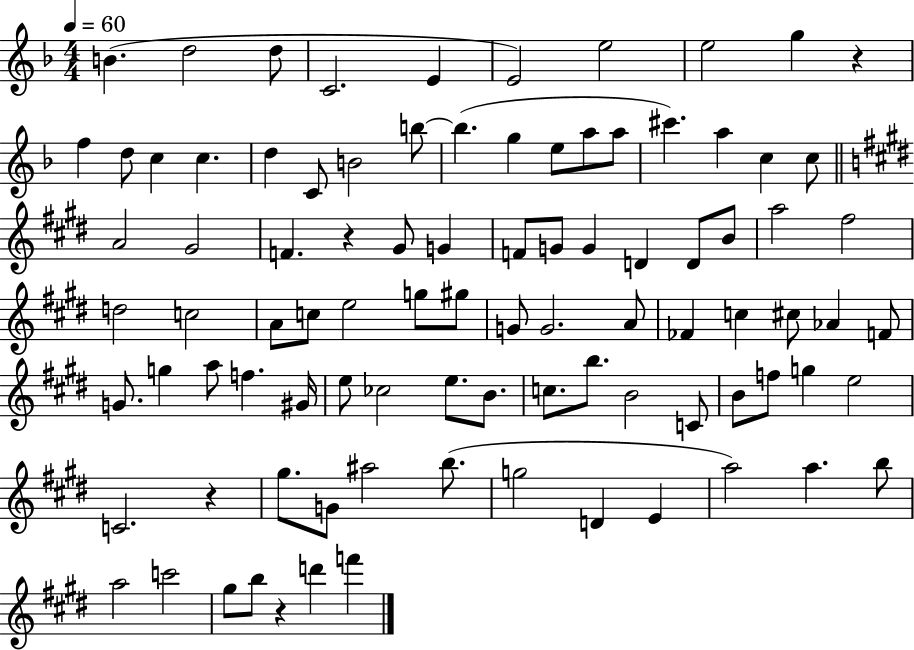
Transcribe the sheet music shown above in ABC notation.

X:1
T:
M:4/4
L:1/8
Q:1/4=60
K:F
(=B3 d4 d | C6 E2 | E4) e4 | e4 g2 z2 |
f2 d c2 c3 | d2 C =B4 =b- | (=b3 g2 e a a | ^c'3) a2 =c2 =c ||
K:E
A4 G4 | =F3 z2 G =G2 | =F =G =G2 =D2 =D B | a4 f4 |
=d4 =c4 | A =c e4 =g ^g | =G =G6 A | _F2 =c2 ^c _A2 =F |
=G3/2 =g2 a =f3 ^G/2 | e _c4 e3/2 B3/2 | =c3/2 b3/2 B4 =C | B =f =g2 e4 |
=C6 z2 | g3/2 =G ^a4 (b3/2 | =g4 =D2 E2 | a4) a3 b |
a4 =c'4 | g b z2 =d'2 =f'2 |]